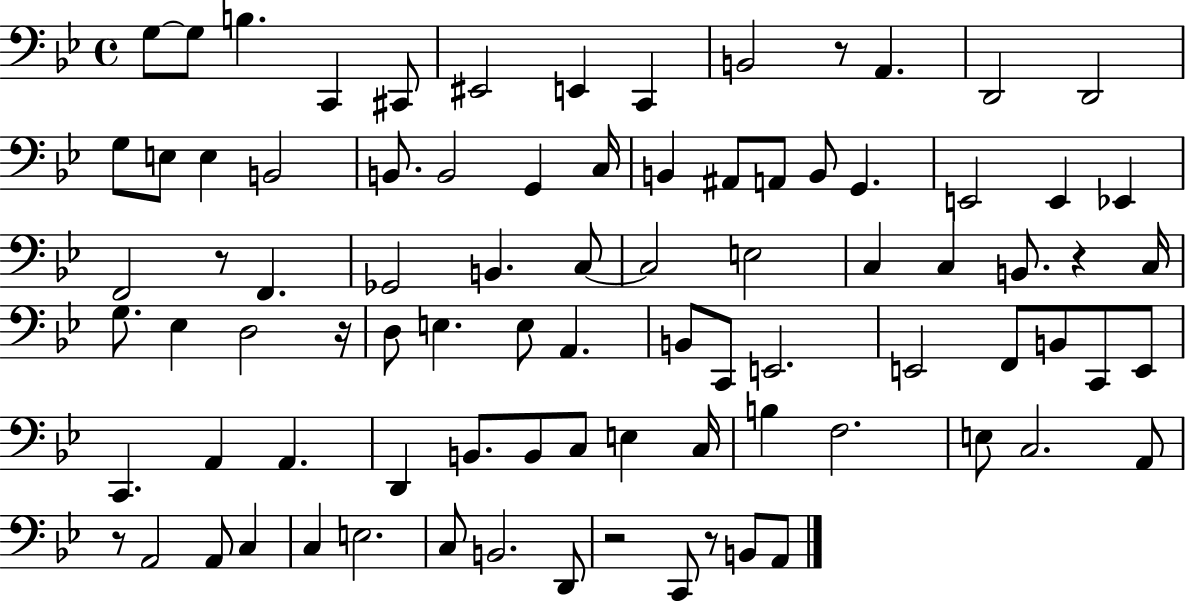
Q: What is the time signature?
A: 4/4